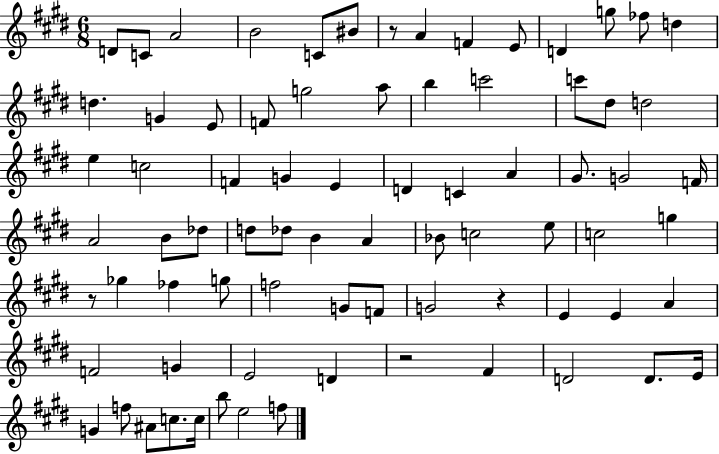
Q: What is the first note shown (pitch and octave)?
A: D4